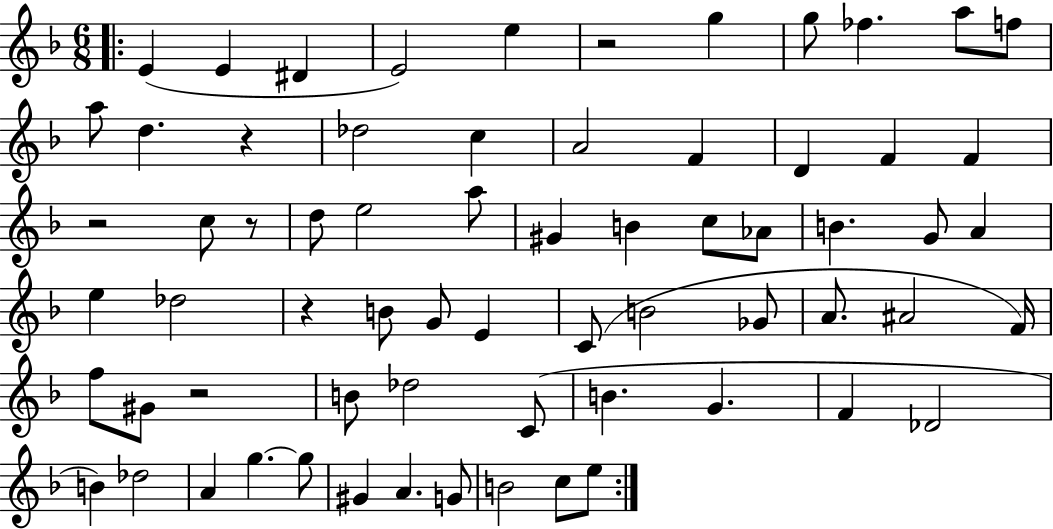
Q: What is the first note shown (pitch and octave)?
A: E4